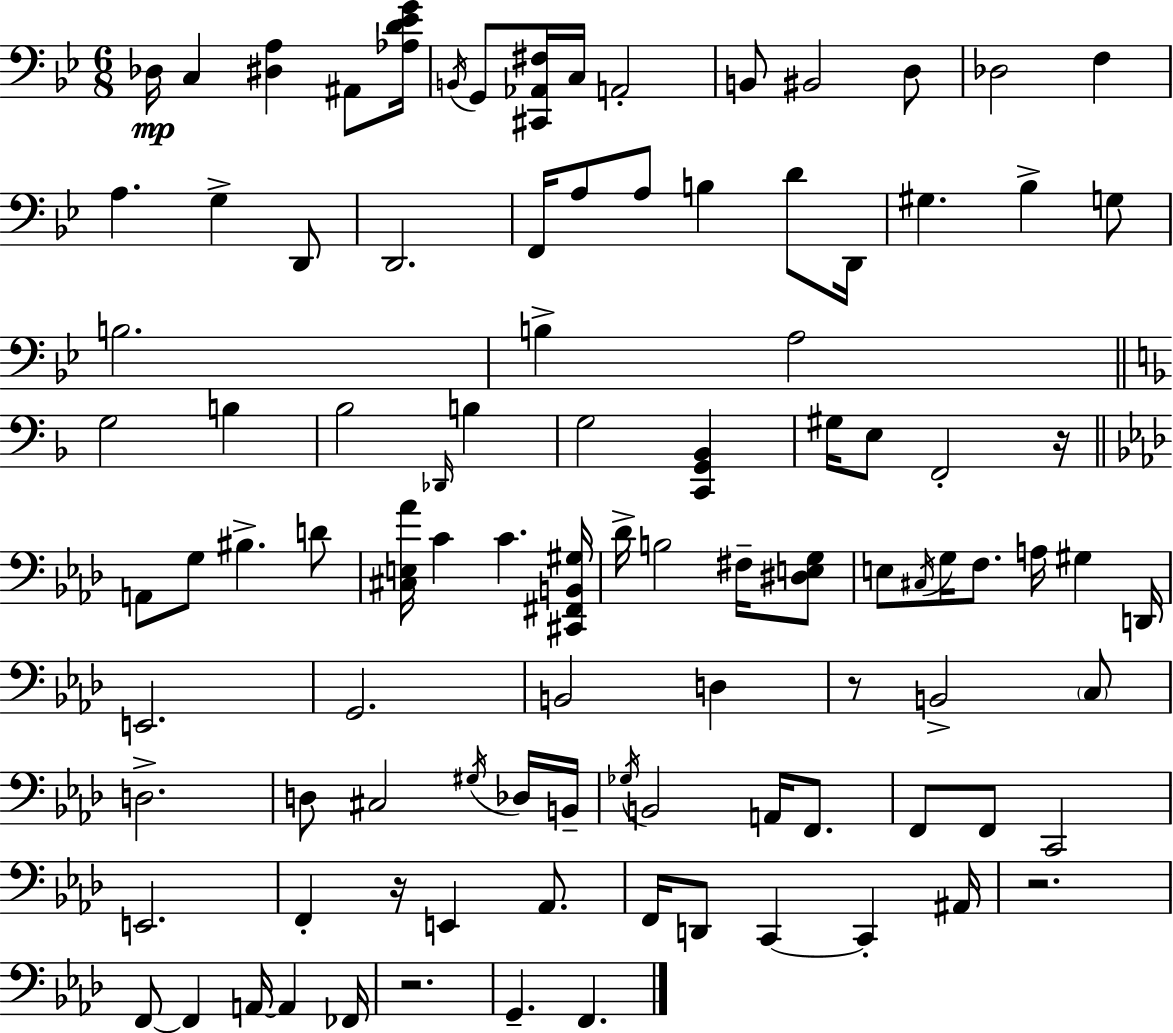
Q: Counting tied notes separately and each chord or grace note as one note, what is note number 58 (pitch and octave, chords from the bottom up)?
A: A3